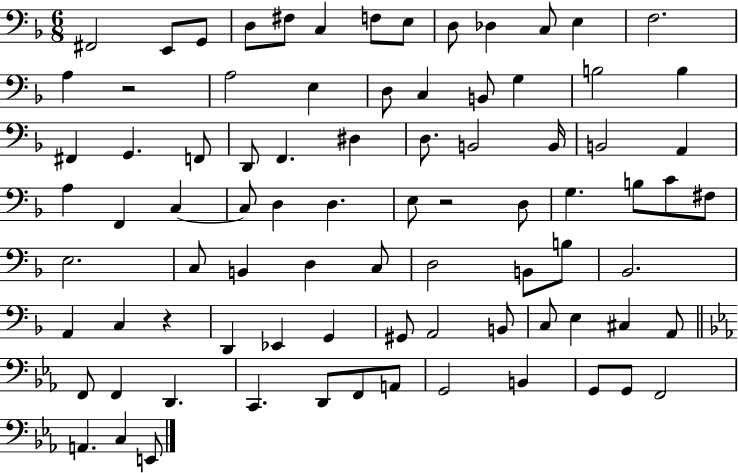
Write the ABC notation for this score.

X:1
T:
M:6/8
L:1/8
K:F clef=bass
^F,,4 E,, G,, | D, ^F, C,2 =F, E, | D, _D,2 C, E,2 | F,6 |
A,2 z4 | A,4 E,2 | D, C,2 =B,, G,2 | =B,4 =B,2 |
^F,,2 G,,3 =F,, | D,, F,,3 ^D,2 | D,3/2 =B,,4 =B,,/2 | =B,,4 A,,2 |
A,2 F,,2 C,2- | C, D,2 D,3 | E, z4 D, | G,3 =B, C ^F, |
E,6 | C, =B,,2 D,2 C, | D,4 =B,, =B, | B,,6 |
A,,2 C,2 z2 | D,,2 _E,,2 G,,2 | ^G,, A,,4 =B,, | C, E,2 ^C,2 A,, ||
K:Eb clef=bass
F,, F,,2 D,,3 | C,,3 D,, F,, =A,, | G,,4 =B,,2 | G,, G,, F,,4 |
=A,,3 C,2 =E,, |]